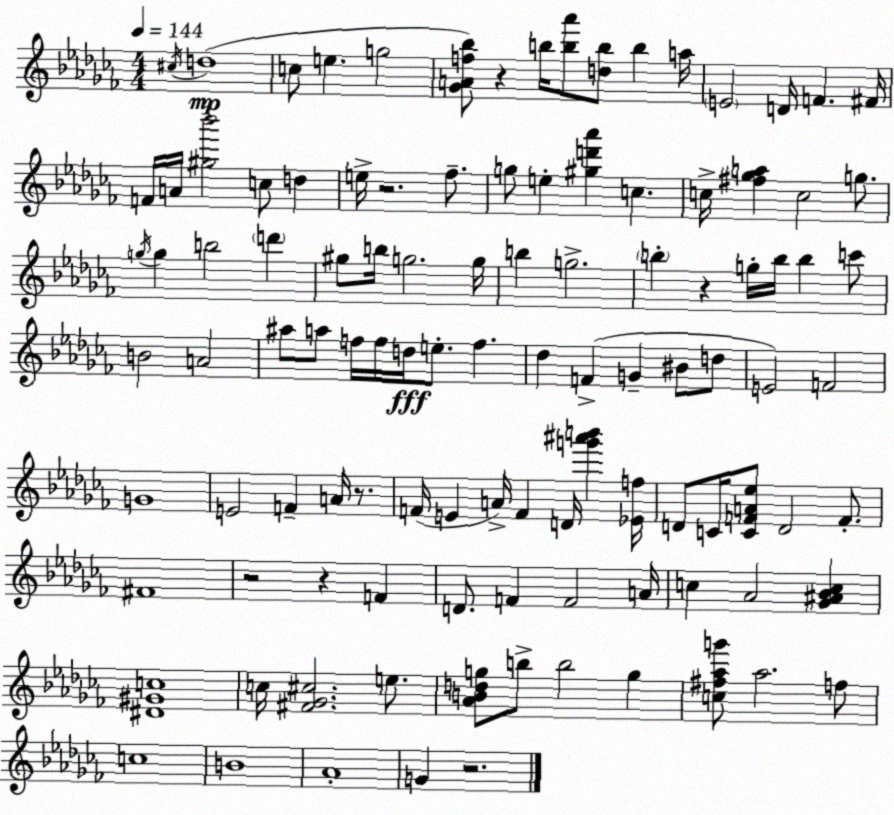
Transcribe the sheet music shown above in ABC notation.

X:1
T:
M:4/4
L:1/8
Q:1/4=144
K:Abm
{/^c/2} (!mp!=d8 | =c =e3 =g4 | [G=A=fb]) z2 =b/2 [=b_a'] [=d=b] =b2 =a/2 | =E4 =D/2 =F3 ^F/2 |
=F/2 =A/2 [^gb']4 =c =d2 | !accent!=e/2 z6 !tenuto!f3/2 | =g .=e2 [^g=d'a']2 =c3 | !accent!=c/2 [^fg=a]2 =c4 =g3/2 |
{/=g/2} =g2 =b4 =d'2 | ^g =b/2 =g6 =g/2 | =b2 !accent!=g6 | .=b2 z2 .=g/2 =b/2 =b2 =c' |
=B4 =A4 | ^a =a =f/2 =f/2 !fff!=d/2 .=e3/2 =f3 | d2 (!accent!=F2 !tenuto!=G2 ^B =d | =E4) =F4 |
=G8 | =E4 !tenuto!=F2 =A/2 z3/2 | (=F/2 =E2 !accent!=A/2) =F2 =D/2 [=g'^a'=b']2 [_E=f]/2 | =D =C/2 [=C=F=Ae] =D4 .=F3/2 |
^F8 | z4 z2 =F2 | =D3/2 =F2 =F4 =A/2 | =c2 A4 [G^AB=c]2 |
[^D^G=c]8 | =c/2 [^FG^c]6 =e3/2 | [A=B=d=g] !accent!=b =b4 =g2 | [=c^fa=g'] a6 =f |
=c8 | =B8 | .A8 | =G2 z6 |]